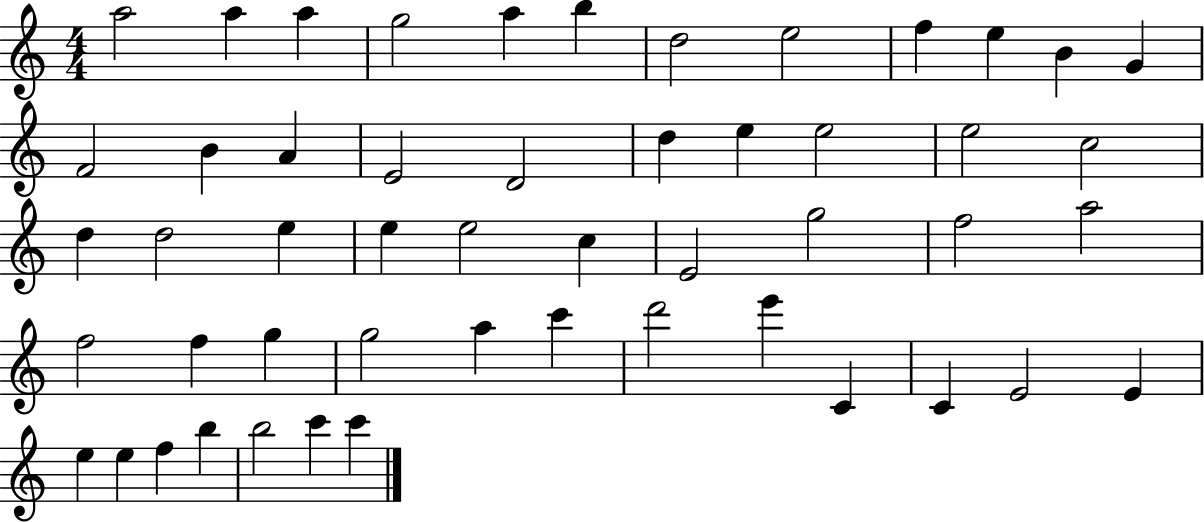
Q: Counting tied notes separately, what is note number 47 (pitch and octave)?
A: F5